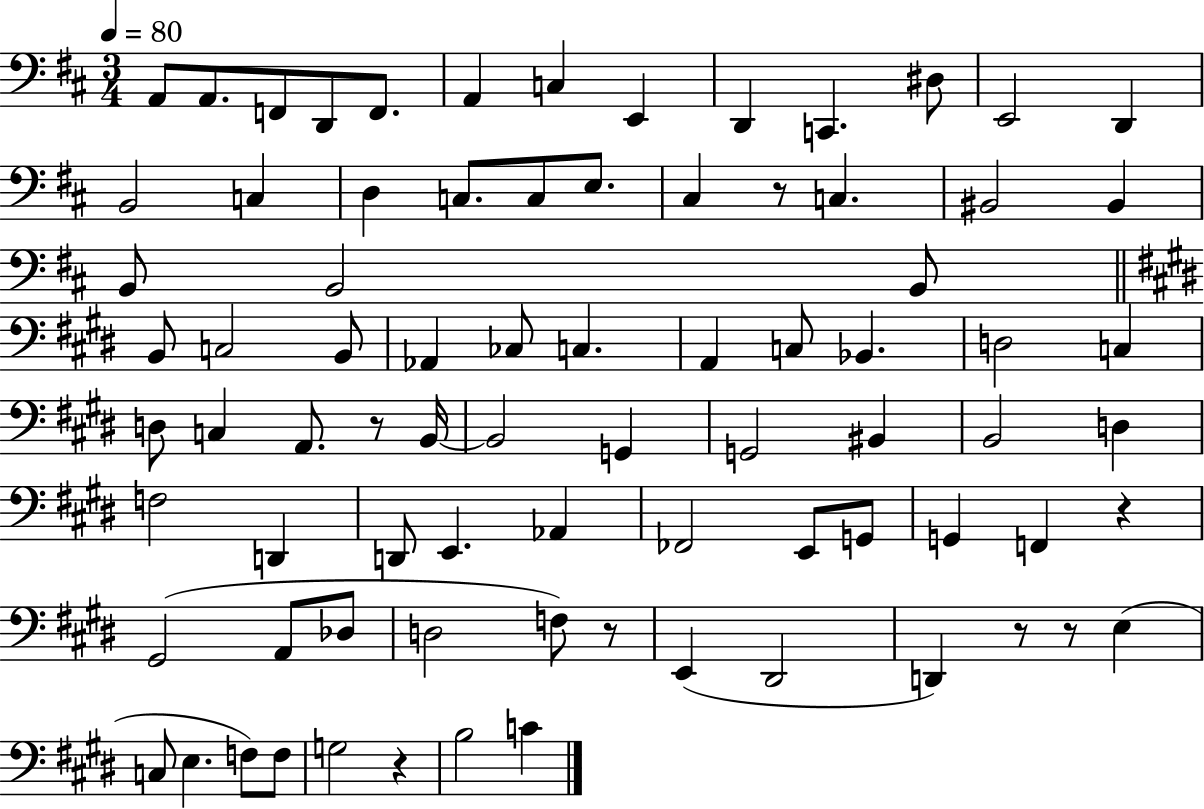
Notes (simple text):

A2/e A2/e. F2/e D2/e F2/e. A2/q C3/q E2/q D2/q C2/q. D#3/e E2/h D2/q B2/h C3/q D3/q C3/e. C3/e E3/e. C#3/q R/e C3/q. B#2/h B#2/q B2/e B2/h B2/e B2/e C3/h B2/e Ab2/q Cb3/e C3/q. A2/q C3/e Bb2/q. D3/h C3/q D3/e C3/q A2/e. R/e B2/s B2/h G2/q G2/h B#2/q B2/h D3/q F3/h D2/q D2/e E2/q. Ab2/q Fb2/h E2/e G2/e G2/q F2/q R/q G#2/h A2/e Db3/e D3/h F3/e R/e E2/q D#2/h D2/q R/e R/e E3/q C3/e E3/q. F3/e F3/e G3/h R/q B3/h C4/q